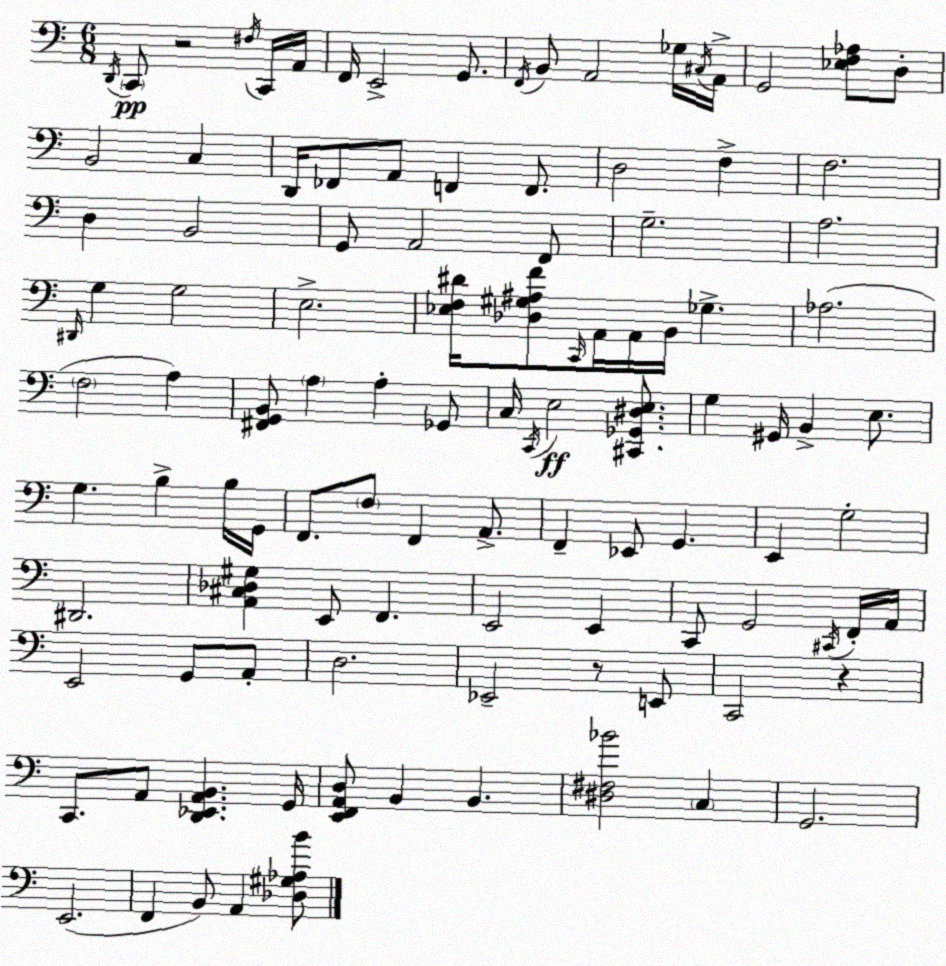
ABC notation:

X:1
T:
M:6/8
L:1/8
K:Am clef=bass
{/D,,/2} !pp!C,, z4 {/^F,/2} C,,/2 A,,/2 | F,,/2 !accent!E,,4 G,,3/2 | {/F,,/2} B,, A,,4 _G,/2 {/^C,/2} !accent!A,,/2 | G,,4 [_E,F,_A,] .D, |
B,,4 C,2 | D,,/2 _F,, A,, =F,,2 =F,,3/2 | D,4 !accent!F,2 | F,6 |
D,2 B,,4 | G,, A,,4 F,, | !tenuto!G,6 | A,6 |
{^D,,/2} G,2 G,4 | !accent!E,6 | [_E,F,^D]/2 [_D,^G,^A,F] {C,,/2} =A,,/2 =A,,/2 B,,/2 !accent!_G,3 | (_A,6 |
F,4 A,2) | [^F,,G,,B,,] A,2 .A,2 _G,, | C,/2 {/C,,/2} !ff!E,4 [^C,,_G,,^D,E,]3/2 | G,2 ^G,,/2 !accent!B,,2 E,3/2 |
G,3 !accent!B,2 B,/2 G,,/2 | F,,3/2 F, F,,2 !accent!A,,3/2 | !tenuto!F,,2 _E,, G,,3 | E,,2 .G,4 |
^D,,6 | [A,,^C,_D,^G,]2 E,, F,,3 | E,,4 E,,2 | C,, G,,4 {/^C,,/2} .F,,/2 A,,/2 |
E,,4 G,, .A,, | D,6 | !tenuto!_E,,4 z =E,, | C,,4 z2 |
C,,3/2 A,, [D,,_E,,A,,B,,]3 G,,/2 | [E,,F,,A,,D,] B,,2 B,,3 | [^D,^F,_B]4 C,2 | G,,6 |
(E,,6 | F,,2 B,,) A,,2 [_D,^G,_A,B] |]